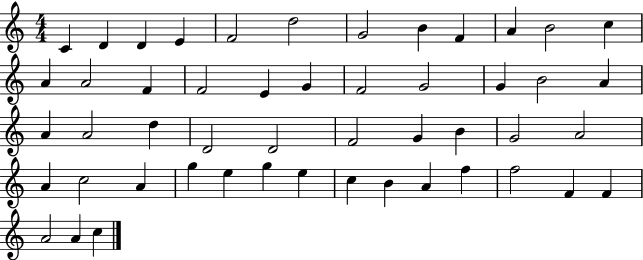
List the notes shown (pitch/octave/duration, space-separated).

C4/q D4/q D4/q E4/q F4/h D5/h G4/h B4/q F4/q A4/q B4/h C5/q A4/q A4/h F4/q F4/h E4/q G4/q F4/h G4/h G4/q B4/h A4/q A4/q A4/h D5/q D4/h D4/h F4/h G4/q B4/q G4/h A4/h A4/q C5/h A4/q G5/q E5/q G5/q E5/q C5/q B4/q A4/q F5/q F5/h F4/q F4/q A4/h A4/q C5/q